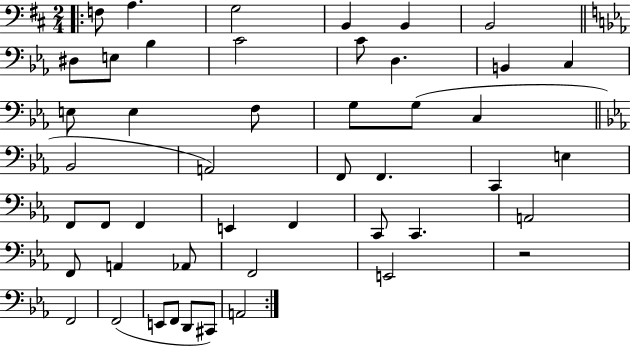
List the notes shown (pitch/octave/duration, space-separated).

F3/e A3/q. G3/h B2/q B2/q B2/h D#3/e E3/e Bb3/q C4/h C4/e D3/q. B2/q C3/q E3/e E3/q F3/e G3/e G3/e C3/q Bb2/h A2/h F2/e F2/q. C2/q E3/q F2/e F2/e F2/q E2/q F2/q C2/e C2/q. A2/h F2/e A2/q Ab2/e F2/h E2/h R/h F2/h F2/h E2/e F2/e D2/e C#2/e A2/h